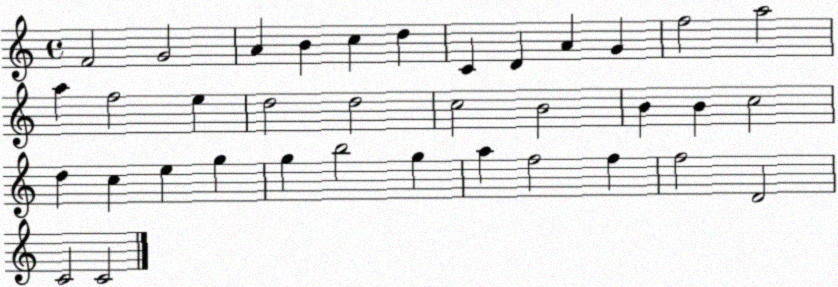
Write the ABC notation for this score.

X:1
T:
M:C
L:1/8
K:C
F4 G4 | A2 B2 c2 d2 | C2 D2 A2 G2 | f4 a4 |
a2 f4 e2 | d4 d4 | c4 B4 | B2 B2 c4 |
d2 c2 e2 g2 | g2 b4 g2 | a2 f4 f2 | f4 D4 |
C4 C4 |]